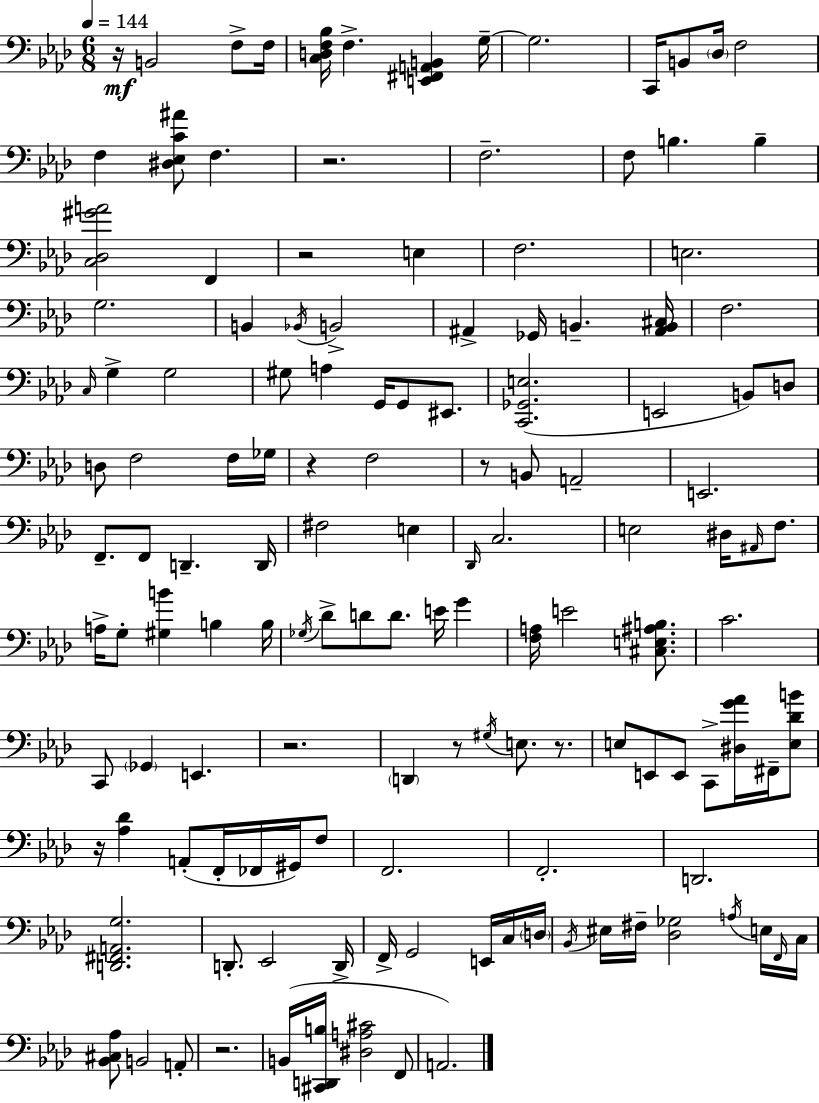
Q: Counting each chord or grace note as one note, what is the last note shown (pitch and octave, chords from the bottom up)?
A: A2